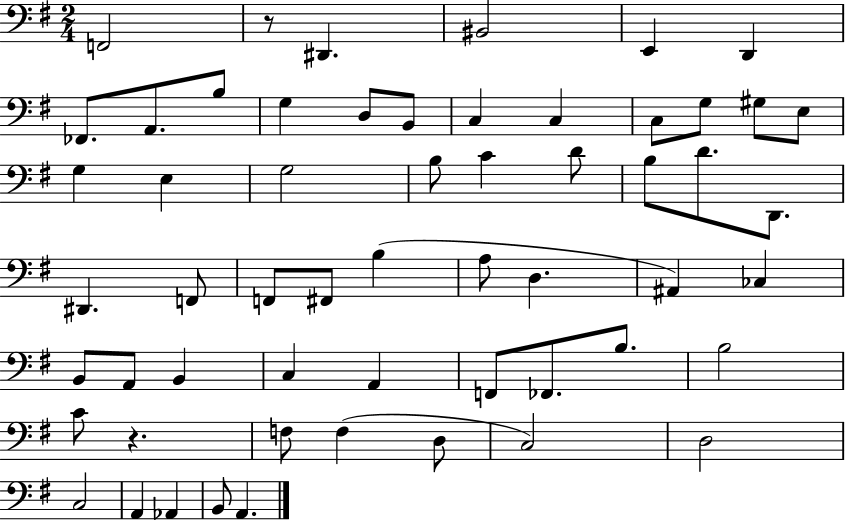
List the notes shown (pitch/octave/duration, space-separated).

F2/h R/e D#2/q. B#2/h E2/q D2/q Fb2/e. A2/e. B3/e G3/q D3/e B2/e C3/q C3/q C3/e G3/e G#3/e E3/e G3/q E3/q G3/h B3/e C4/q D4/e B3/e D4/e. D2/e. D#2/q. F2/e F2/e F#2/e B3/q A3/e D3/q. A#2/q Cb3/q B2/e A2/e B2/q C3/q A2/q F2/e Fb2/e. B3/e. B3/h C4/e R/q. F3/e F3/q D3/e C3/h D3/h C3/h A2/q Ab2/q B2/e A2/q.